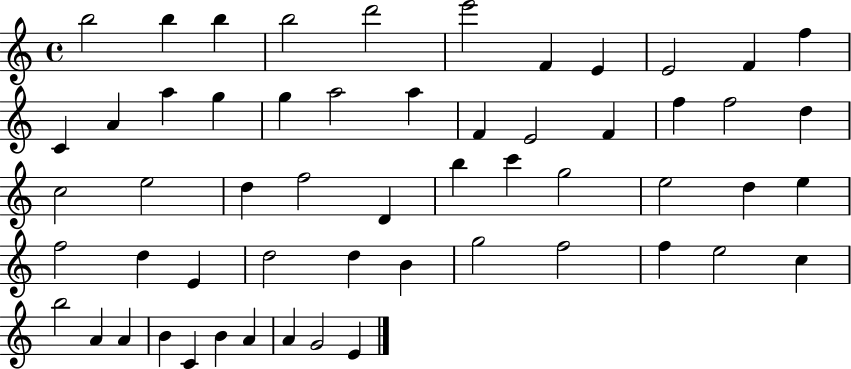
{
  \clef treble
  \time 4/4
  \defaultTimeSignature
  \key c \major
  b''2 b''4 b''4 | b''2 d'''2 | e'''2 f'4 e'4 | e'2 f'4 f''4 | \break c'4 a'4 a''4 g''4 | g''4 a''2 a''4 | f'4 e'2 f'4 | f''4 f''2 d''4 | \break c''2 e''2 | d''4 f''2 d'4 | b''4 c'''4 g''2 | e''2 d''4 e''4 | \break f''2 d''4 e'4 | d''2 d''4 b'4 | g''2 f''2 | f''4 e''2 c''4 | \break b''2 a'4 a'4 | b'4 c'4 b'4 a'4 | a'4 g'2 e'4 | \bar "|."
}